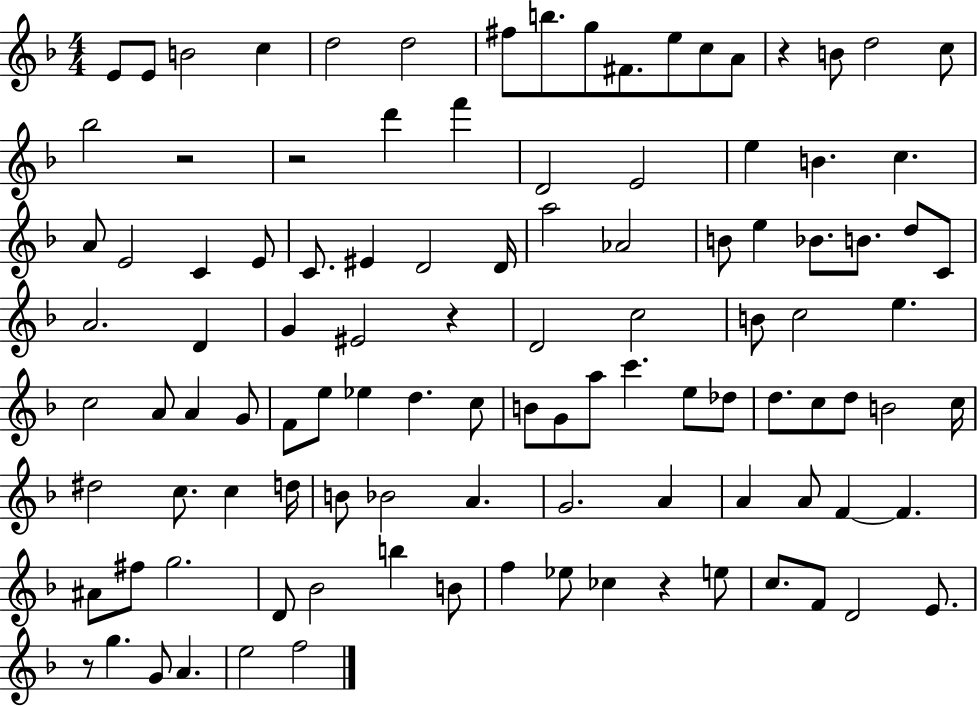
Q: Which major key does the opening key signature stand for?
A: F major